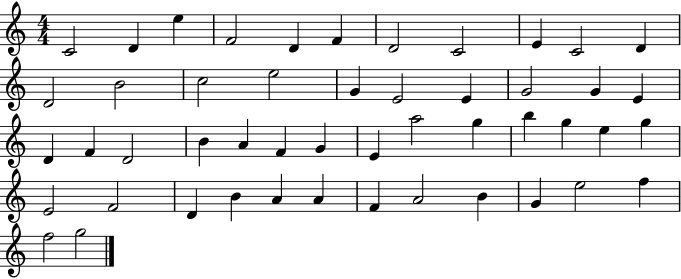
X:1
T:
M:4/4
L:1/8
K:C
C4 D2 e2 | F4 D2 F2 | D4 C4 | E2 C4 D2 |
D4 B4 | c4 e4 | G2 E4 E2 | G4 G2 E2 |
D2 F2 D4 | B2 A2 F2 G2 | E2 a4 g2 | b2 g2 e2 g2 |
E4 F4 | D2 B2 A2 A2 | F2 A4 B2 | G2 e4 f2 |
f4 g4 |]